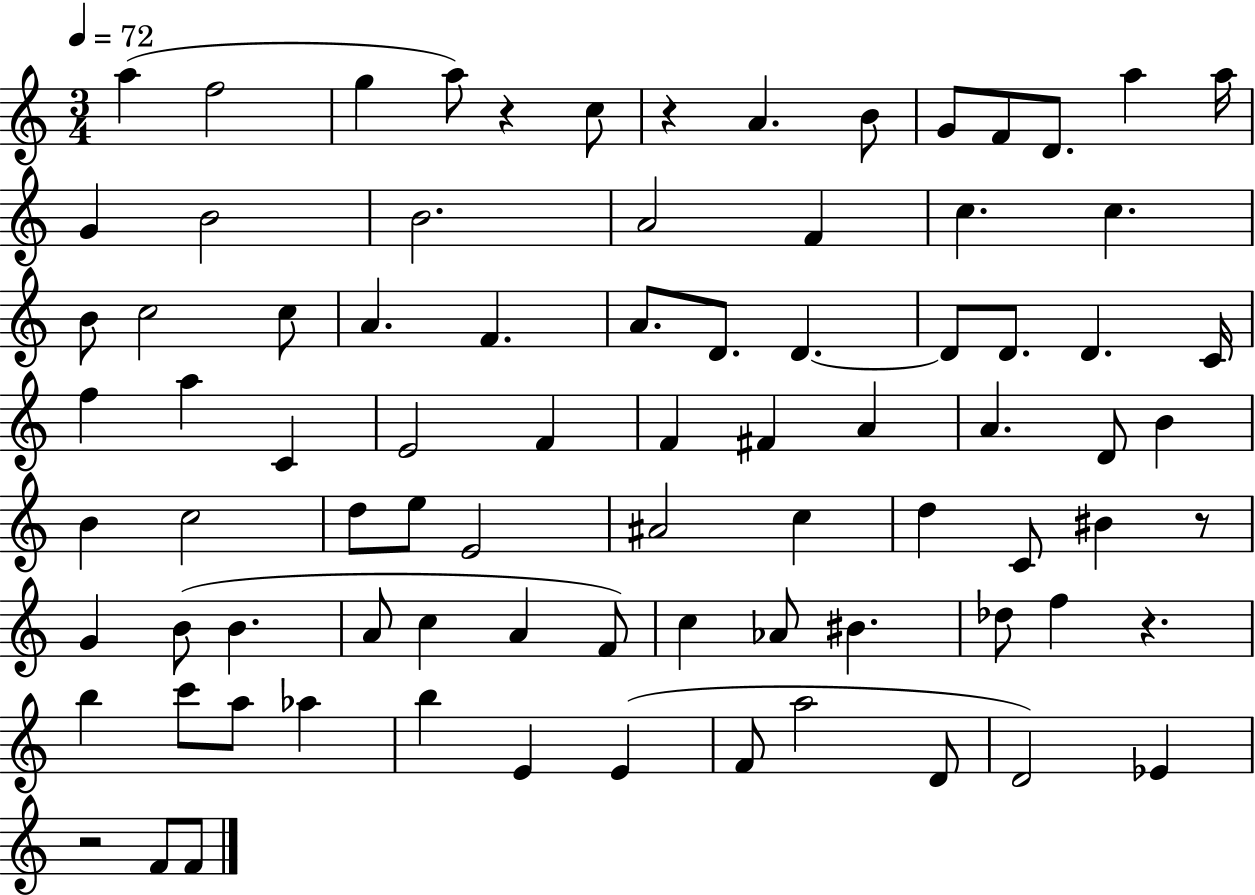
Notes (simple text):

A5/q F5/h G5/q A5/e R/q C5/e R/q A4/q. B4/e G4/e F4/e D4/e. A5/q A5/s G4/q B4/h B4/h. A4/h F4/q C5/q. C5/q. B4/e C5/h C5/e A4/q. F4/q. A4/e. D4/e. D4/q. D4/e D4/e. D4/q. C4/s F5/q A5/q C4/q E4/h F4/q F4/q F#4/q A4/q A4/q. D4/e B4/q B4/q C5/h D5/e E5/e E4/h A#4/h C5/q D5/q C4/e B#4/q R/e G4/q B4/e B4/q. A4/e C5/q A4/q F4/e C5/q Ab4/e B#4/q. Db5/e F5/q R/q. B5/q C6/e A5/e Ab5/q B5/q E4/q E4/q F4/e A5/h D4/e D4/h Eb4/q R/h F4/e F4/e